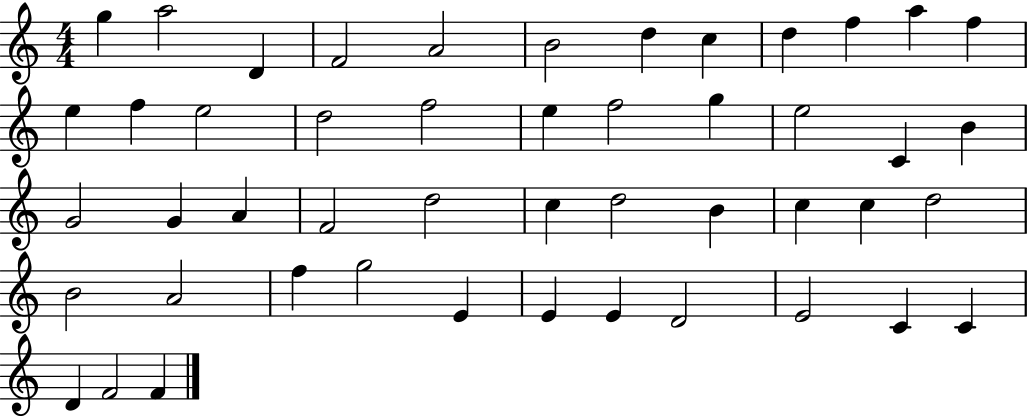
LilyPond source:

{
  \clef treble
  \numericTimeSignature
  \time 4/4
  \key c \major
  g''4 a''2 d'4 | f'2 a'2 | b'2 d''4 c''4 | d''4 f''4 a''4 f''4 | \break e''4 f''4 e''2 | d''2 f''2 | e''4 f''2 g''4 | e''2 c'4 b'4 | \break g'2 g'4 a'4 | f'2 d''2 | c''4 d''2 b'4 | c''4 c''4 d''2 | \break b'2 a'2 | f''4 g''2 e'4 | e'4 e'4 d'2 | e'2 c'4 c'4 | \break d'4 f'2 f'4 | \bar "|."
}